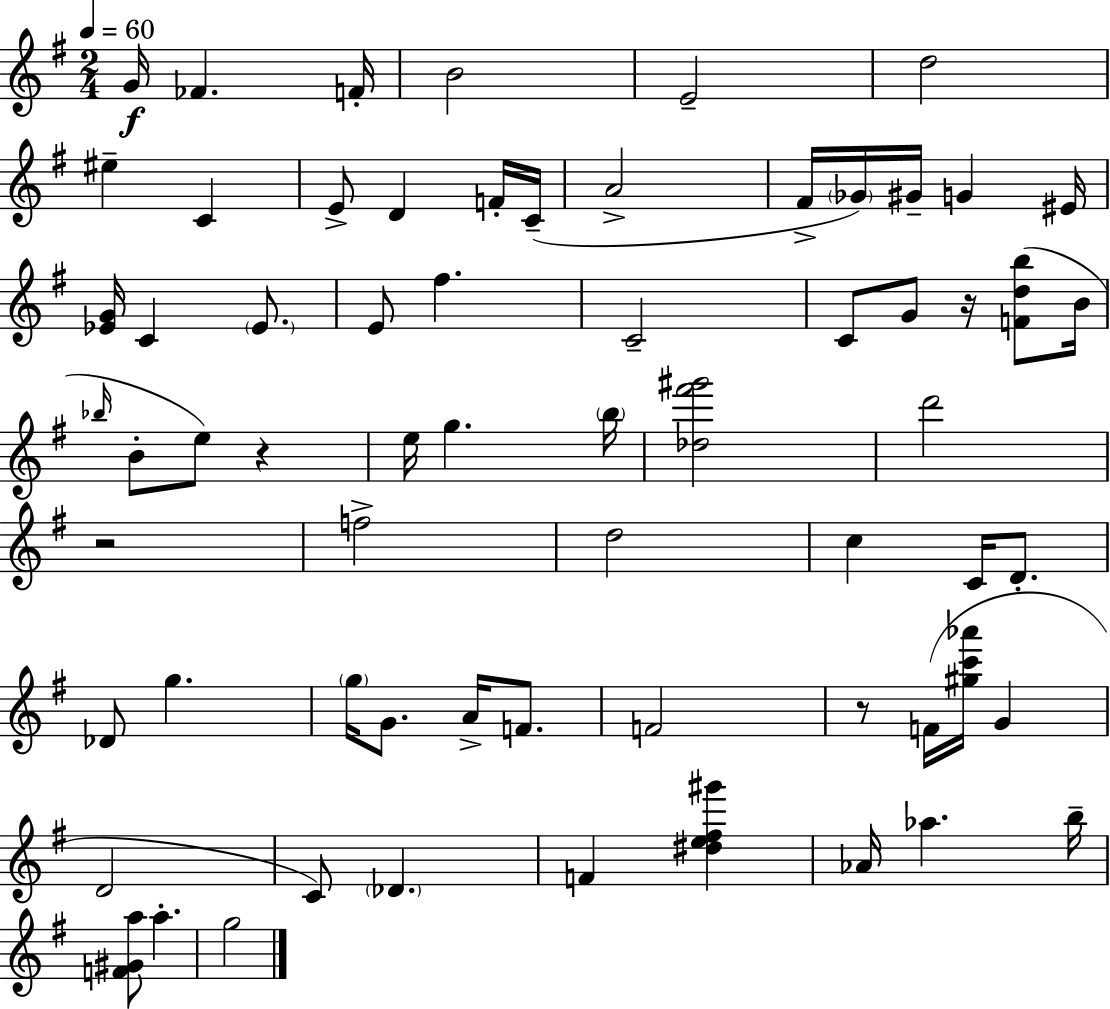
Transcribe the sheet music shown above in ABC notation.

X:1
T:
M:2/4
L:1/8
Q:1/4=60
K:Em
!f!G/2 _F3 .=F/2 | B4 | !tenuto!E4 | d4 |
!tenuto!^e2 C2 | !accent!E D2 .=F/2 (!tenuto!C/2 | !accent!A4 | !accent!F/2 _G/2) !tenuto!^G/2 =G2 ^E/2 |
[_EG]/2 C2 _E3/2 | E f3 | !tenuto!C4 | C G z/2 ([=Fdb] B/2 |
{_b/2} .=B e) z2 | e/2 g3 b/2 | [_df'^g']4 | d'4 |
z4 | !accent!=f4 | d4 | c2 C/2 .D3/2 |
_D g3 | g/2 G3/2 !accent!A/2 =F3/2 | =F4 | z (=F/2 [^gc'_a']/2 =G2 |
D4 | C) _D3 | =F2 [^de^f^g']2 | _A/2 _a3 !tenuto!b/2 |
[=F^Ga] .a3 | g4 |]